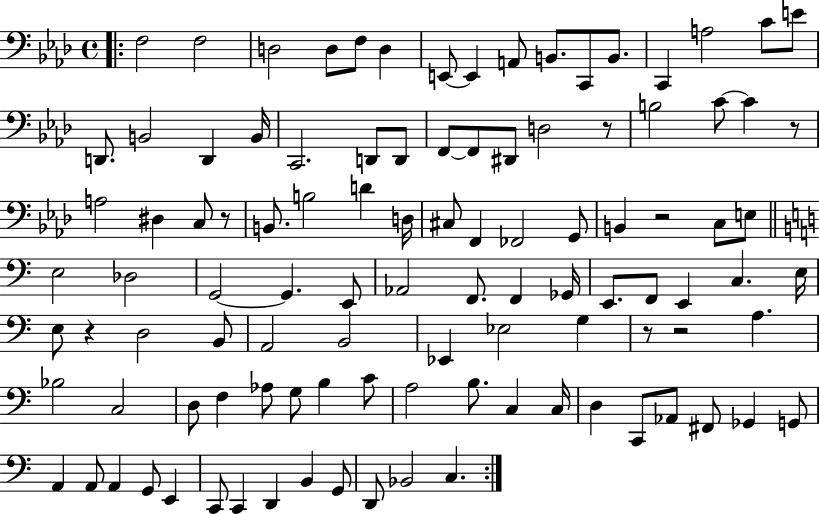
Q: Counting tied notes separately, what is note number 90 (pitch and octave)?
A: E2